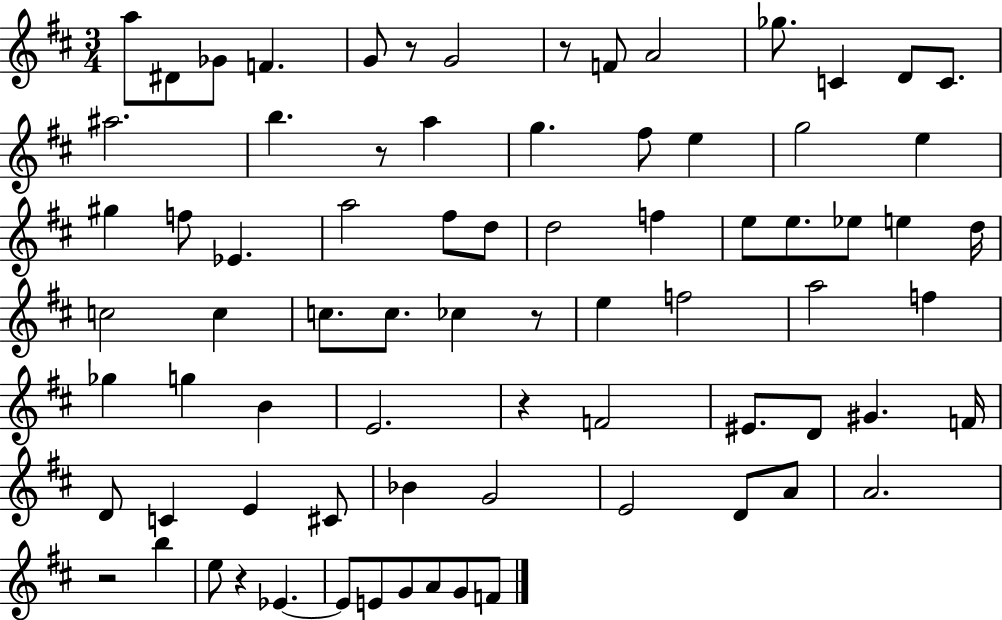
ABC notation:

X:1
T:
M:3/4
L:1/8
K:D
a ^D _G =F3 | G z G4 | z =F A4 | _g3/2 =C2 D =C3/2 |
^a6 | b3 z a2 | g3 f e2 | g4 e2 |
^g2 =f _E3 | a4 f d | d4 =f2 | e e3/2 _e =e2 d/2 |
=c4 =c2 | =c3/2 =c3/2 _c2 z | e2 =f4 | a4 =f2 |
_g2 =g2 B2 | E6 | z2 =F4 | ^E3/2 D ^G3 =F/2 |
D =C2 E2 ^C | _B2 G4 | E4 D A | A6 |
z4 b2 | e z2 _E3- | _E =E G A G =F |]